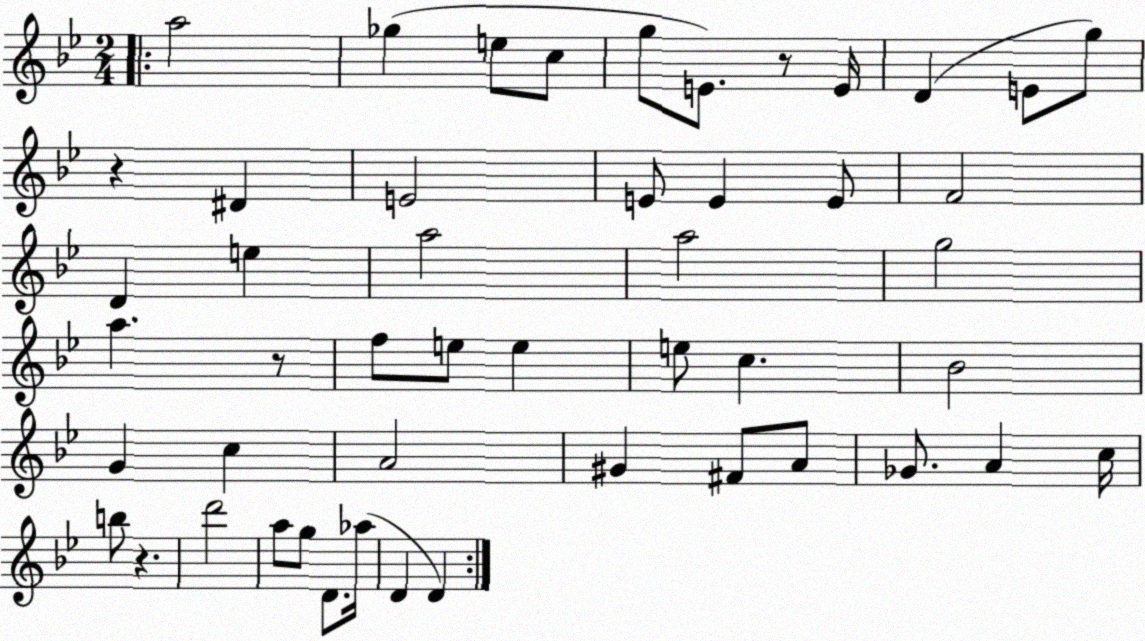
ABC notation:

X:1
T:
M:2/4
L:1/8
K:Bb
|: a4 | (_g2 =e c | g =E3/2) z =E/2 | (D2 =E g) |
z2 ^D2 | =E4 | =E =E2 =E | F4 |
D2 =e2 | a4 | a4 | g4 |
a3 z | f =e =e2 | =e c3 | B4 |
G2 c2 | A4 | ^G2 ^F A | _G3/2 A2 c/2 |
=b z3 | d'4 | a g D3/2 (_a/2 | D2 D2) :|